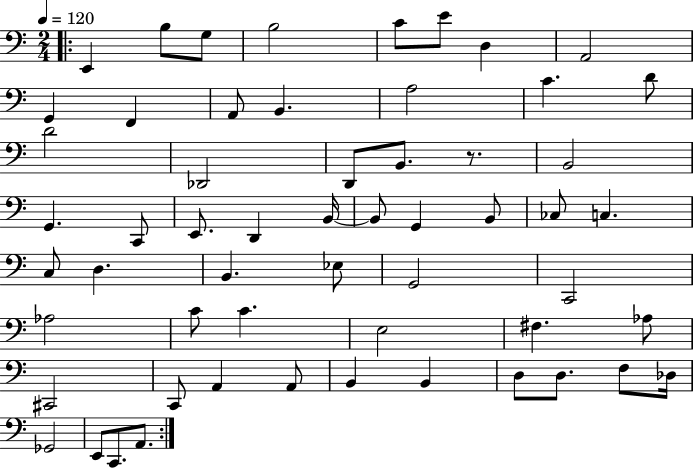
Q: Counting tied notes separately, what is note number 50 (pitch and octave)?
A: D3